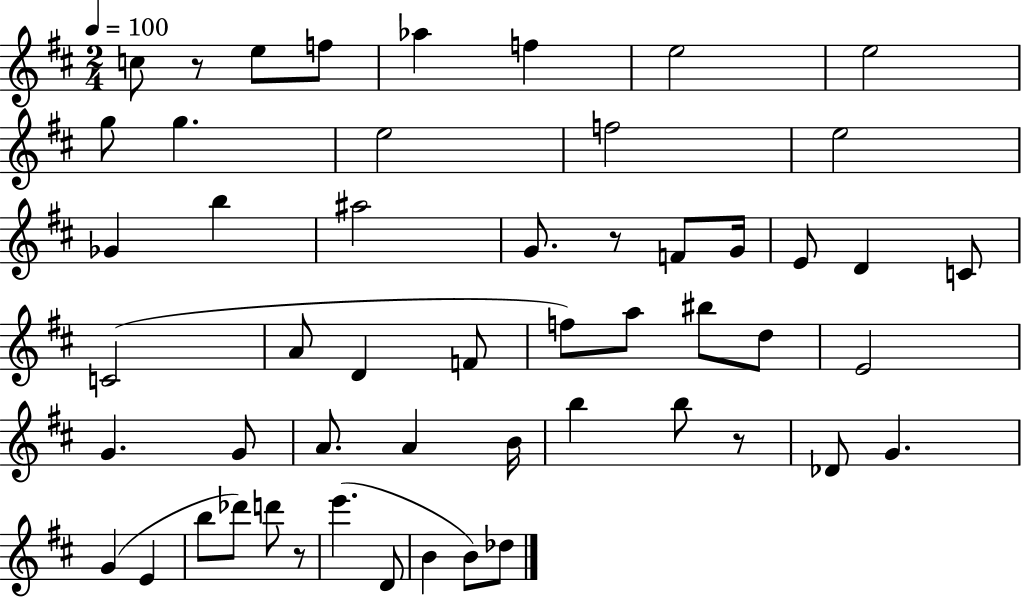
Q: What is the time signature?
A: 2/4